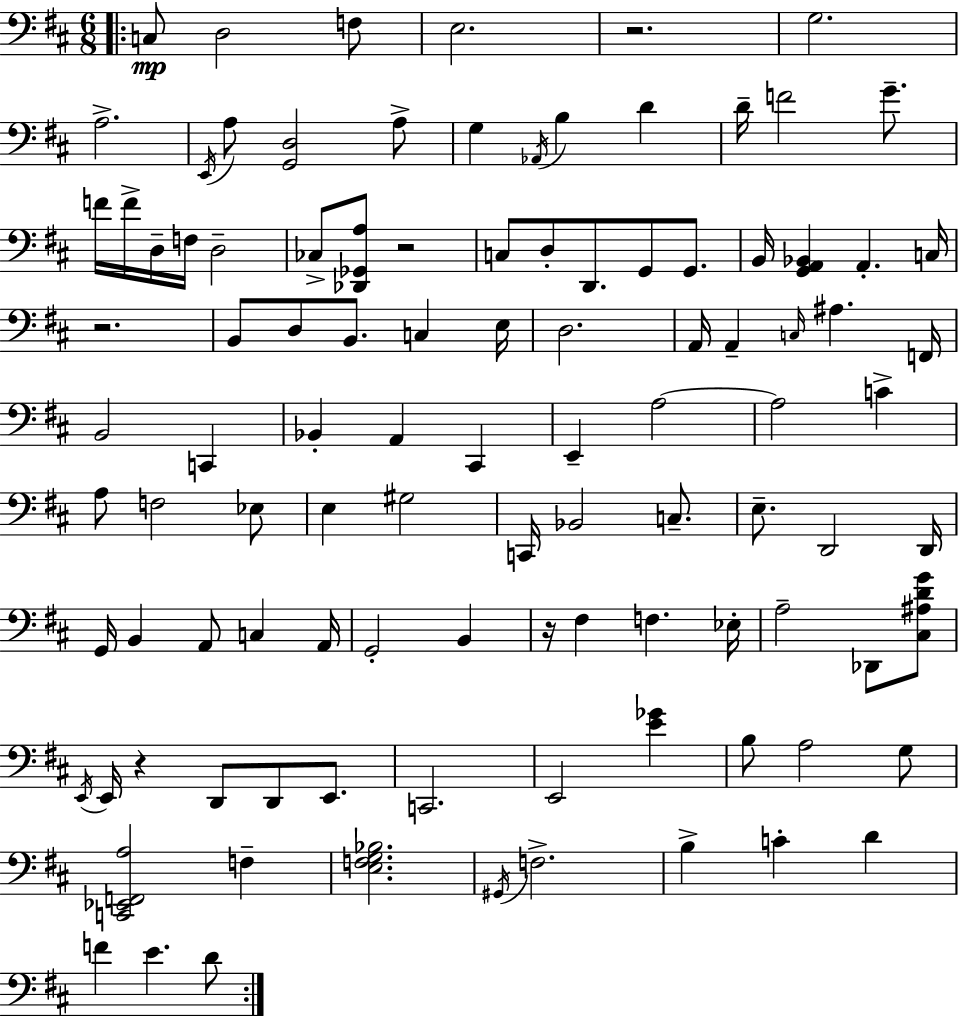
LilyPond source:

{
  \clef bass
  \numericTimeSignature
  \time 6/8
  \key d \major
  \repeat volta 2 { \bar ".|:" c8\mp d2 f8 | e2. | r2. | g2. | \break a2.-> | \acciaccatura { e,16 } a8 <g, d>2 a8-> | g4 \acciaccatura { aes,16 } b4 d'4 | d'16-- f'2 g'8.-- | \break f'16 f'16-> d16-- f16 d2-- | ces8-> <des, ges, a>8 r2 | c8 d8-. d,8. g,8 g,8. | b,16 <g, a, bes,>4 a,4.-. c16 | \break r2. | b,8 d8 b,8. c4 e16 | d2. | a,16 a,4-- \grace { c16 } ais4. f,16 | \break b,2 c,4 | bes,4-. a,4 cis,4 | e,4-- a2~ | a2 c'4-> | \break a8 f2 ees8 | e4 gis2 | c,16 bes,2 c8.-- | e8.-- d,2 d,16 | \break g,16 b,4 a,8 c4 a,16 | g,2-. b,4 | r16 fis4 f4. ees16-. | a2-- des,8 <cis ais d' g'>8 | \break \acciaccatura { e,16 } e,16 r4 d,8 d,8 e,8. | c,2. | e,2 <e' ges'>4 | b8 a2 g8 | \break <c, ees, f, a>2 f4-- | <e f g bes>2. | \acciaccatura { gis,16 } f2.-> | b4-> c'4-. d'4 | \break f'4 e'4. d'8 | }
}